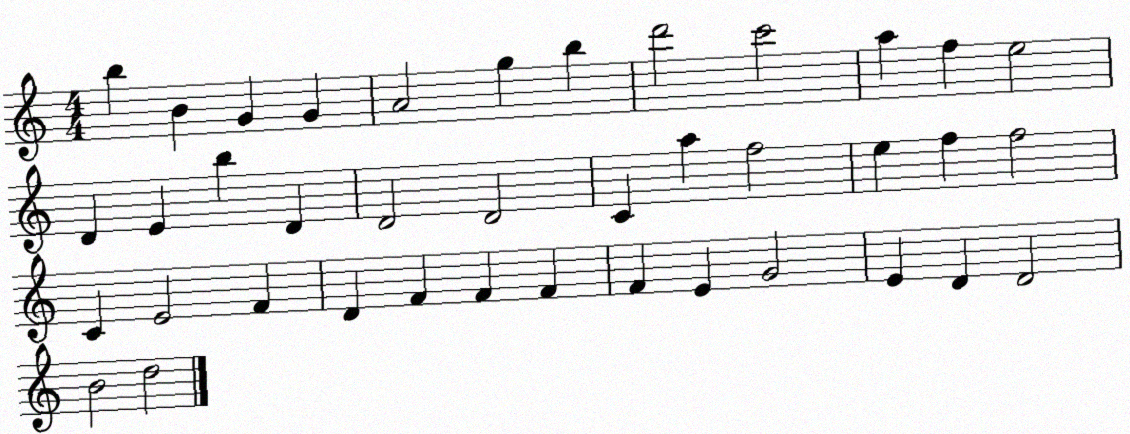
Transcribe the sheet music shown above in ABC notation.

X:1
T:
M:4/4
L:1/8
K:C
b2 B2 G2 G2 | A4 g2 b2 | d'4 c'4 | a2 f2 e4 |
D2 E2 b2 D2 | D4 D4 | C2 a2 f4 | e2 f2 f4 |
C2 E4 F2 | D2 F2 F2 F2 | F2 E2 G4 | E2 D2 D4 |
B4 d4 |]